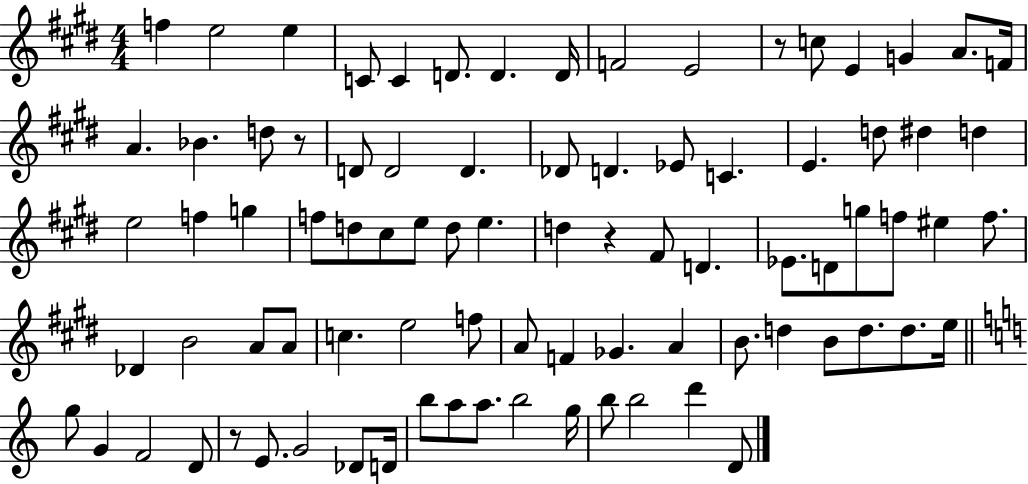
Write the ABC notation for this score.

X:1
T:
M:4/4
L:1/8
K:E
=f2 e4 e2 | =C =C2 =D3/2 =D3 =D/2 | =F4 E4 | z =c E2 =G2 A3/2 =F/2 |
A3 _B3 =d z | =D =D4 =D3 | _D =D3 _E =C3 | E3 =d ^d2 =d2 |
e4 =f2 =g2 | =f =d c e =d e3 | =d2 z2 F =D3 | _E3/2 =D =g =f ^e2 =f3/2 |
_D2 B4 A A | =c3 e4 =f | A =F2 _G3 A2 | B3/2 =d2 B =d3/2 =d3/2 e/2 ||
K:C
g G2 F4 D | z E3/2 G4 _D =D/2 | b a a3/2 b4 g/2 | b b4 d'2 D |]